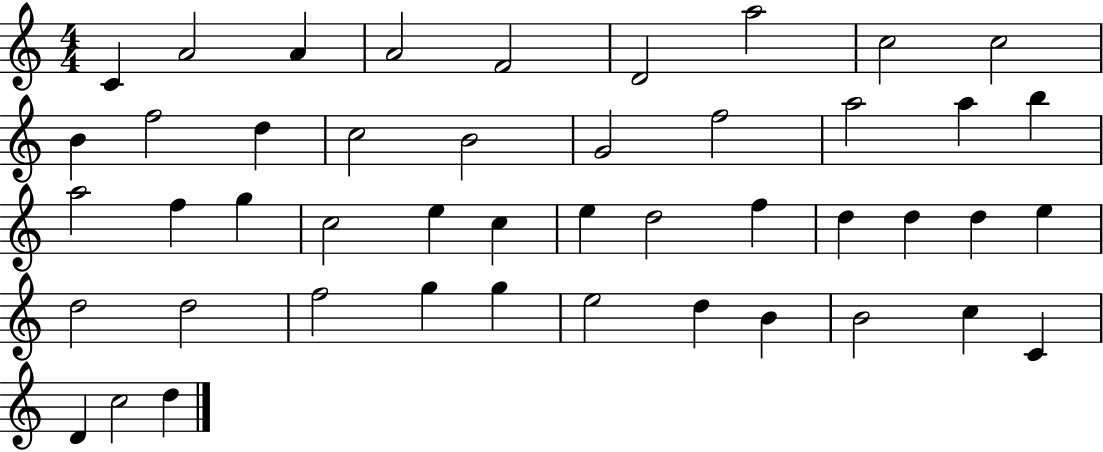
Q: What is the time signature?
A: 4/4